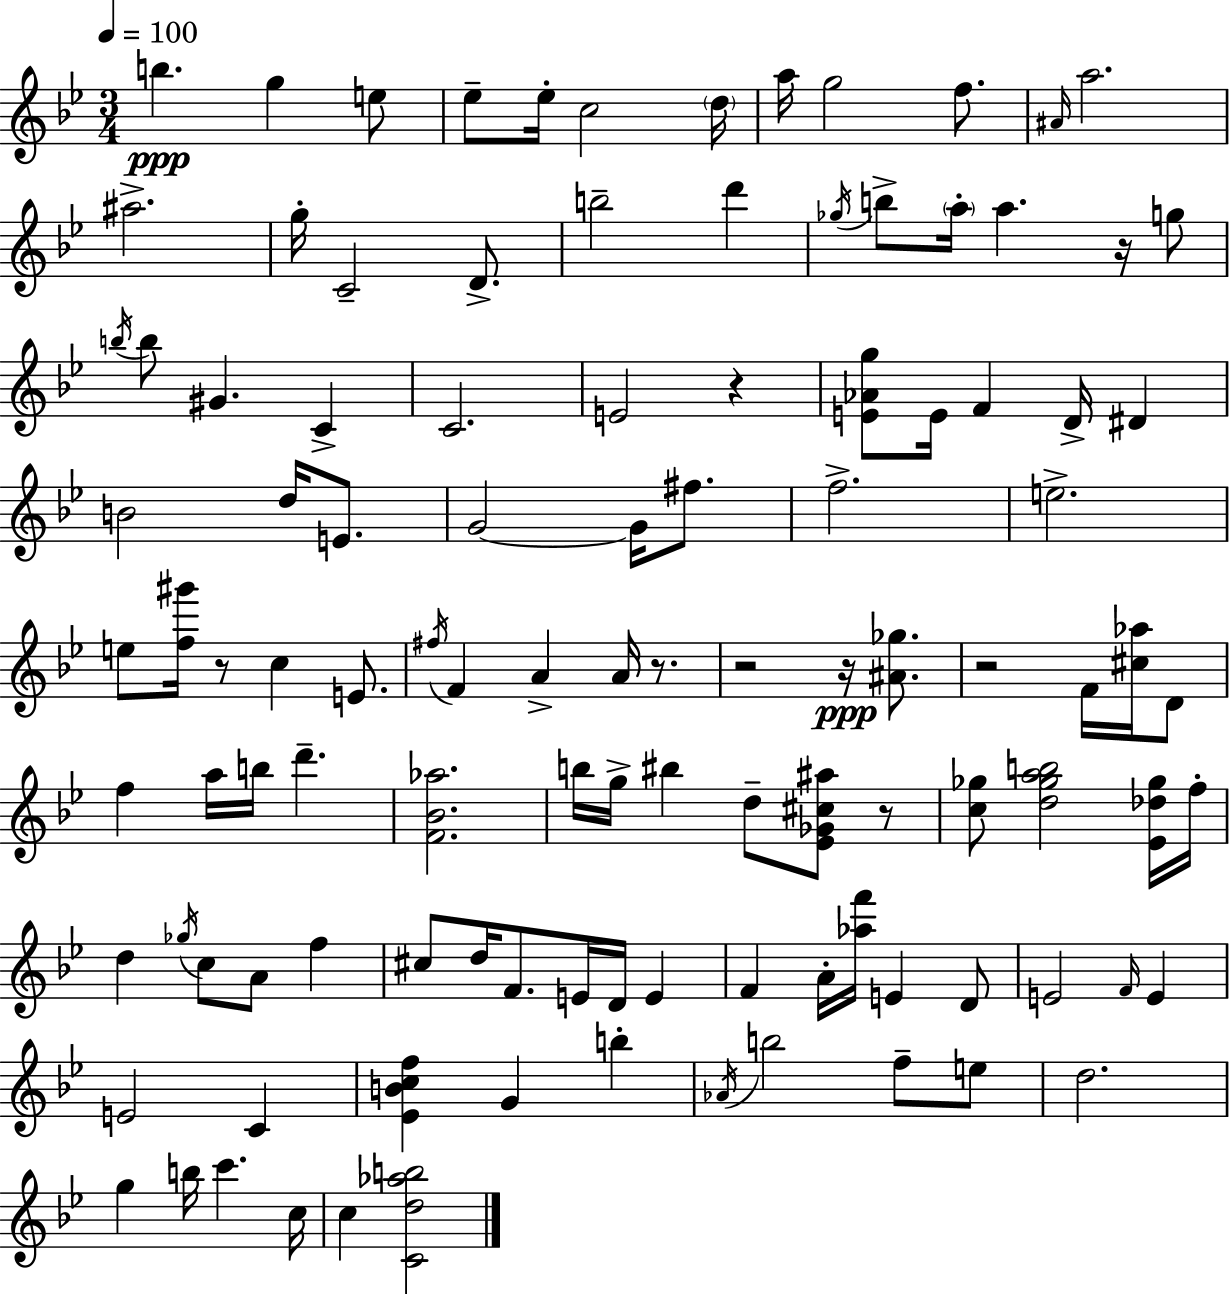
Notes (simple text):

B5/q. G5/q E5/e Eb5/e Eb5/s C5/h D5/s A5/s G5/h F5/e. {A#4/s} A5/h. A#5/h. G5/s C4/h D4/e. B5/h D6/q {Gb5/s} B5/e A5/s A5/q. R/s G5/e {B5/s} B5/e G#4/q. C4/q C4/h. E4/h R/q [E4,Ab4,G5]/e E4/s F4/q D4/s D#4/q B4/h D5/s E4/e. G4/h G4/s F#5/e. F5/h. E5/h. E5/e [F5,G#6]/s R/e C5/q E4/e. {F#5/s} F4/q A4/q A4/s R/e. R/h R/s [A#4,Gb5]/e. R/h F4/s [C#5,Ab5]/s D4/e F5/q A5/s B5/s D6/q. [F4,Bb4,Ab5]/h. B5/s G5/s B#5/q D5/e [Eb4,Gb4,C#5,A#5]/e R/e [C5,Gb5]/e [D5,Gb5,A5,B5]/h [Eb4,Db5,Gb5]/s F5/s D5/q {Gb5/s} C5/e A4/e F5/q C#5/e D5/s F4/e. E4/s D4/s E4/q F4/q A4/s [Ab5,F6]/s E4/q D4/e E4/h {F4/s} E4/q E4/h C4/q [Eb4,B4,C5,F5]/q G4/q B5/q {Ab4/s} B5/h F5/e E5/e D5/h. G5/q B5/s C6/q. C5/s C5/q [C4,D5,Ab5,B5]/h